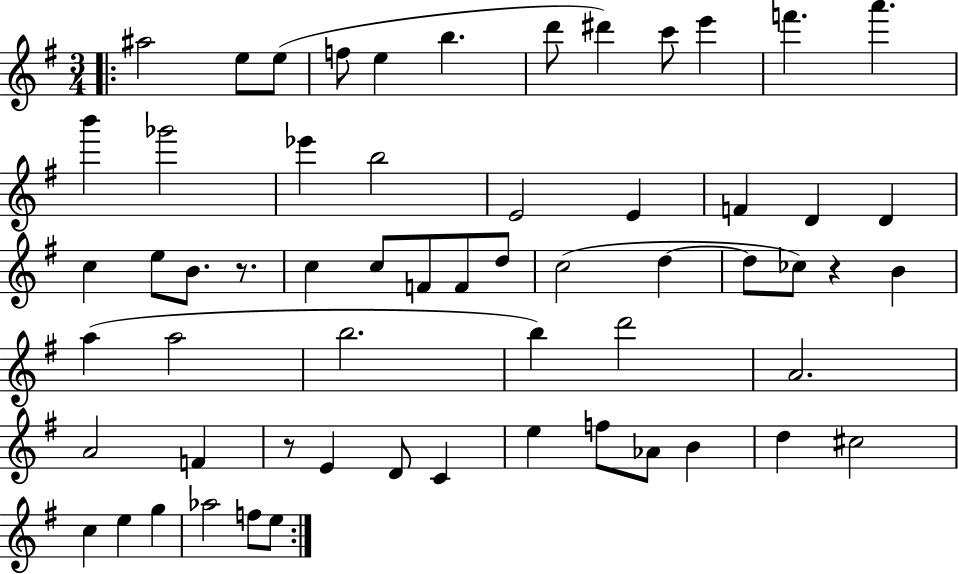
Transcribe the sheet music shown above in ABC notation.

X:1
T:
M:3/4
L:1/8
K:G
|: ^a4 e (e | =f e2 b3 | d' ^d'2) c' e'2 | =f'3 a'3 |
b'2 _g'4 | _e'2 b4 | E4 E2 | =F2 D2 D2 |
c2 e B3/2 z3/2 | c2 c =F =F d | (c4 d2- | d _c) z2 B2 |
(a2 a4 | b6 | b2) d'4 | A6 |
A4 =F2 | z E2 D C2 | e2 =f _A B2 | d2 ^c4 |
c2 e2 g2 | _a4 =f e :|